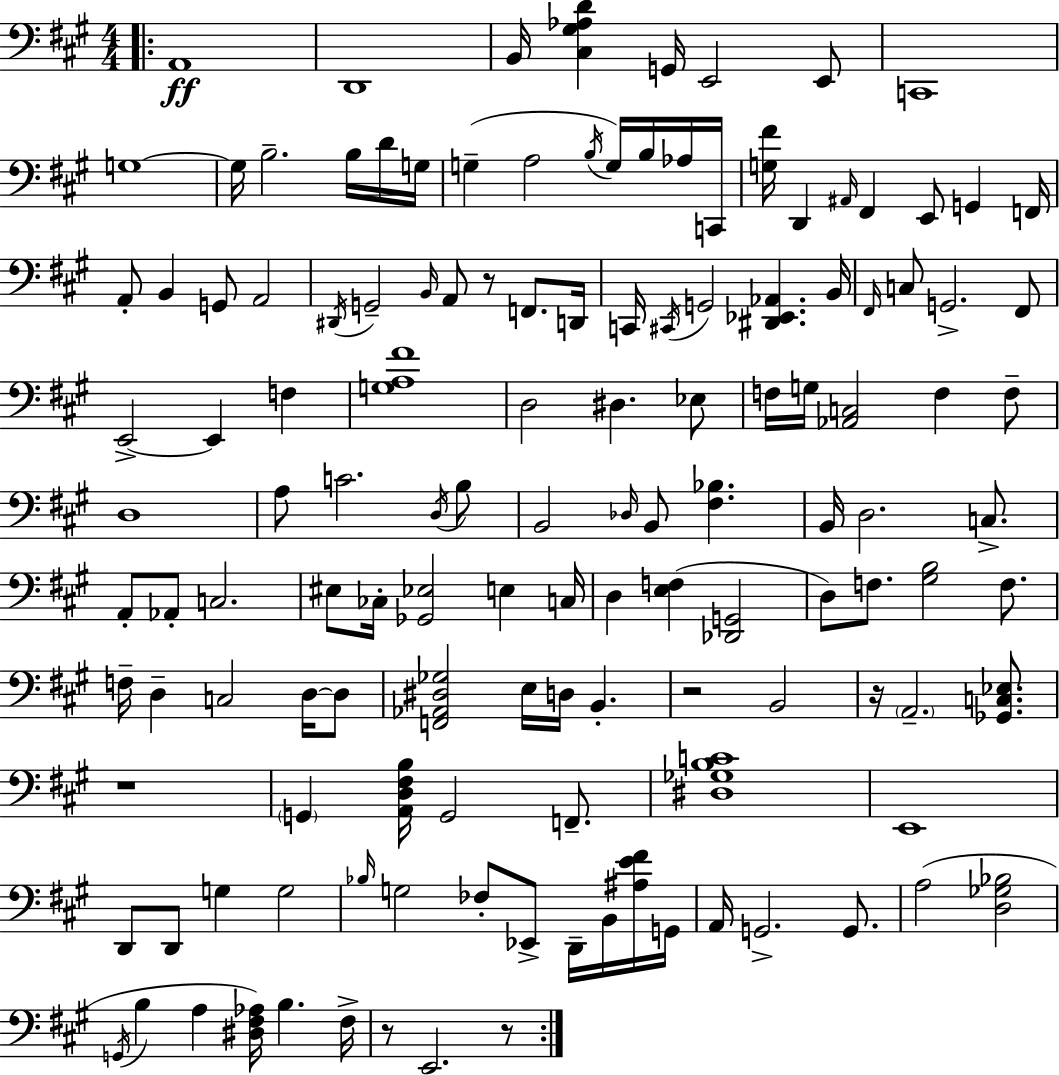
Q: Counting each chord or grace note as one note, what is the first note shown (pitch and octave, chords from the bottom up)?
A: A2